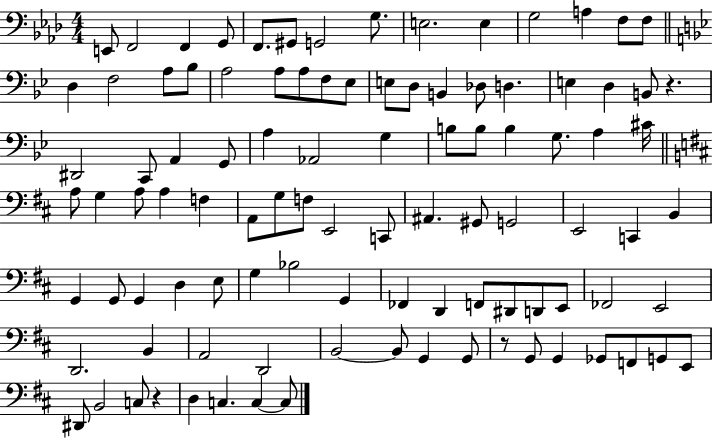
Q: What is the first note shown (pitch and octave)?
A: E2